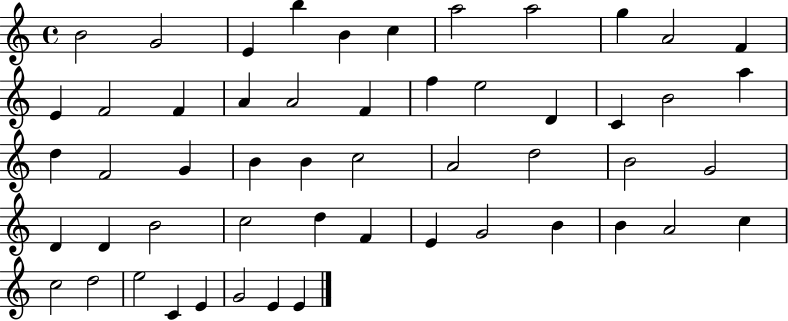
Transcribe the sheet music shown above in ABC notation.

X:1
T:
M:C
L:1/8
K:C
B4 G4 | E2 b2 B2 c2 | a4 a4 | g2 A4 F2 |
E2 F4 F2 | A2 A4 F2 | f2 e4 D2 | C2 B4 a2 |
d2 F4 G2 | B2 B2 c4 | A4 d4 | B4 G4 |
D2 D2 B4 | c4 d2 F2 | E2 G4 B2 | B2 A4 c2 |
c4 d4 | e4 C2 E2 | G4 E2 E2 |]